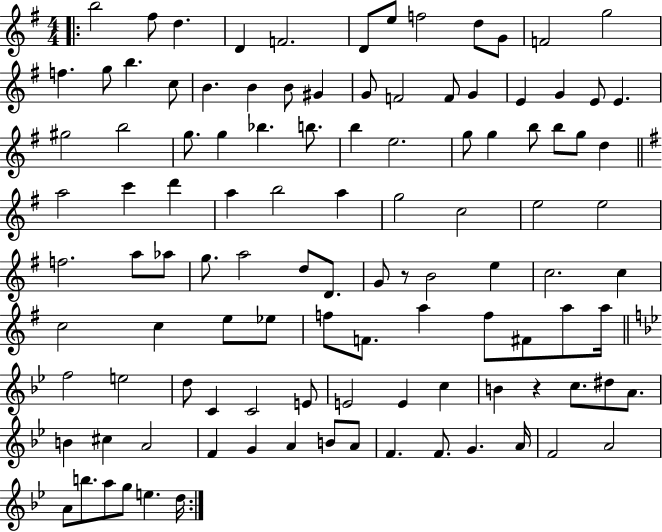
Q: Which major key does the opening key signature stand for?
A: G major